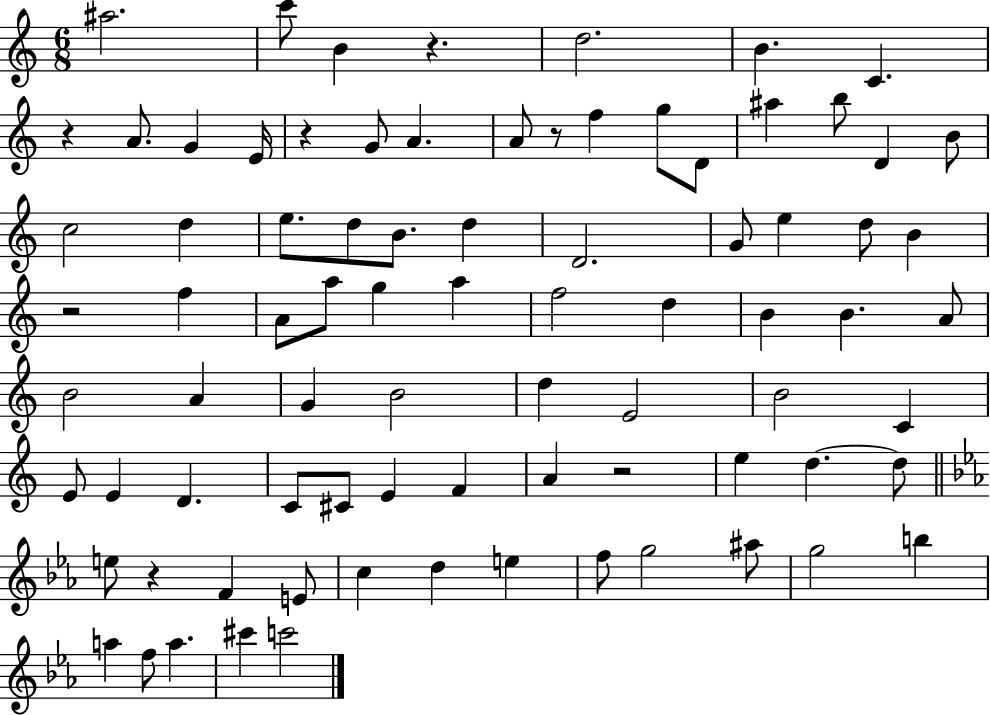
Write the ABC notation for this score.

X:1
T:
M:6/8
L:1/8
K:C
^a6 | c' B2 z3 | d6 | B3 C3 |
z2 A3/2 G2 E/2 | z2 G A3 | A z f2 g D | ^a2 b D2 B |
c4 d2 | e3/2 d B3/2 d2 | D6 | G e2 d B2 |
z4 f2 | A a g2 a2 | f4 d2 | B2 B3 A |
B4 A2 | G2 B4 | d2 E4 | B4 C2 |
E E2 D3 | C ^C E2 F2 | A2 z4 | e2 d3- d ||
K:Cm
=e z2 F2 =E | c2 d2 =e2 | f g4 ^a | g4 =b2 |
=a2 f =a3 | ^c'2 =c'4 |]